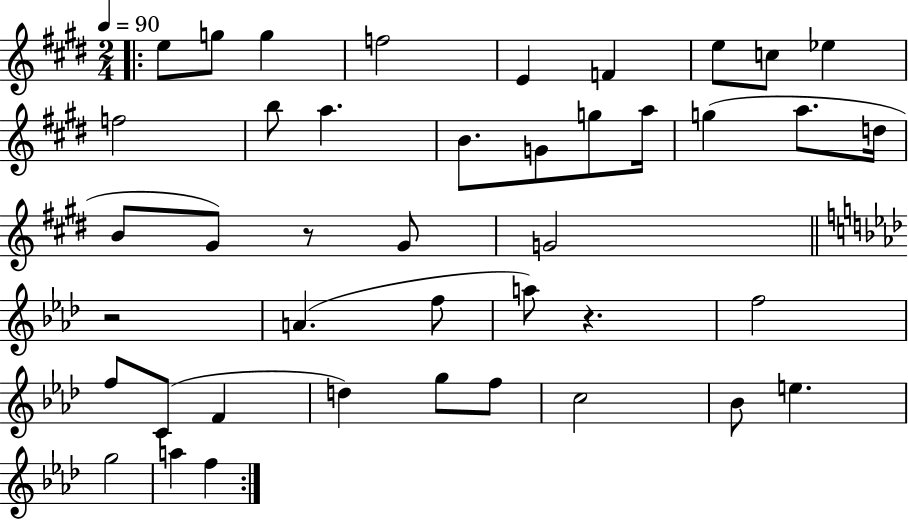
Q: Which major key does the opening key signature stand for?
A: E major